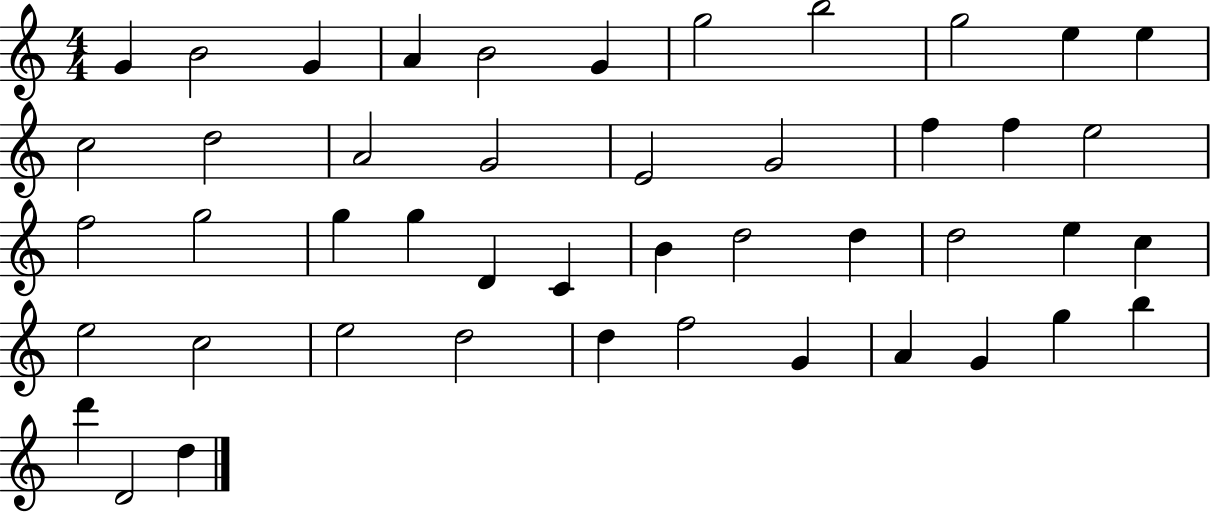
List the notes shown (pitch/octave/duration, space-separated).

G4/q B4/h G4/q A4/q B4/h G4/q G5/h B5/h G5/h E5/q E5/q C5/h D5/h A4/h G4/h E4/h G4/h F5/q F5/q E5/h F5/h G5/h G5/q G5/q D4/q C4/q B4/q D5/h D5/q D5/h E5/q C5/q E5/h C5/h E5/h D5/h D5/q F5/h G4/q A4/q G4/q G5/q B5/q D6/q D4/h D5/q